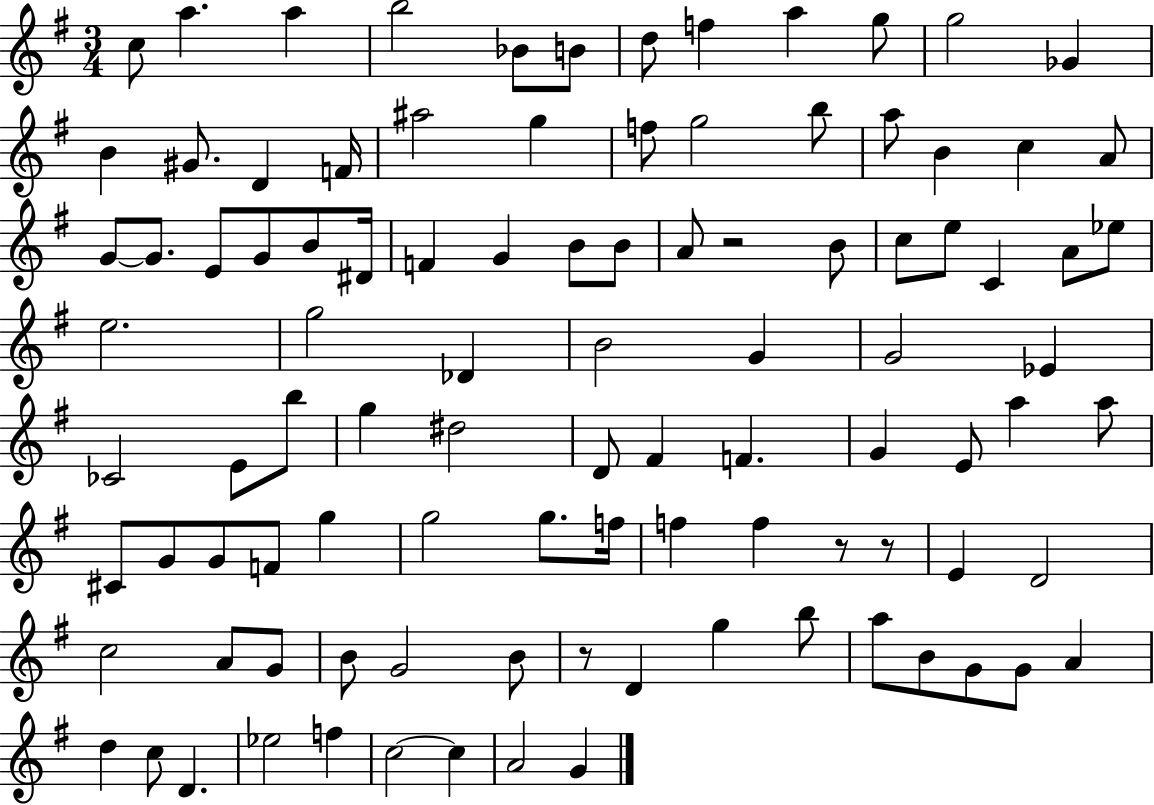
X:1
T:
M:3/4
L:1/8
K:G
c a3 a2 | b4 _B =B | d =f2 a2 g | g4 _G2 |
B2 ^G3/2 D2 =F/2 | ^a4 g2 | =f g4 b | a B2 c2 A |
G- G3/2 E G B ^D/2 | =F2 G2 B B | A z4 B | c e C2 A _e |
e6 | g4 _D2 | B4 G2 | G4 _E2 |
_C4 E b | g2 ^d4 | D F2 =F3 | G2 E a2 a |
^C G G =F g2 | g4 g3/2 =f/2 | =f2 =f2 z z | E2 D4 |
c4 A G | B G4 B | z D2 g2 b | a B G G A2 |
d2 c D3 | _e4 =f2 | c4- c2 | A4 G2 |]